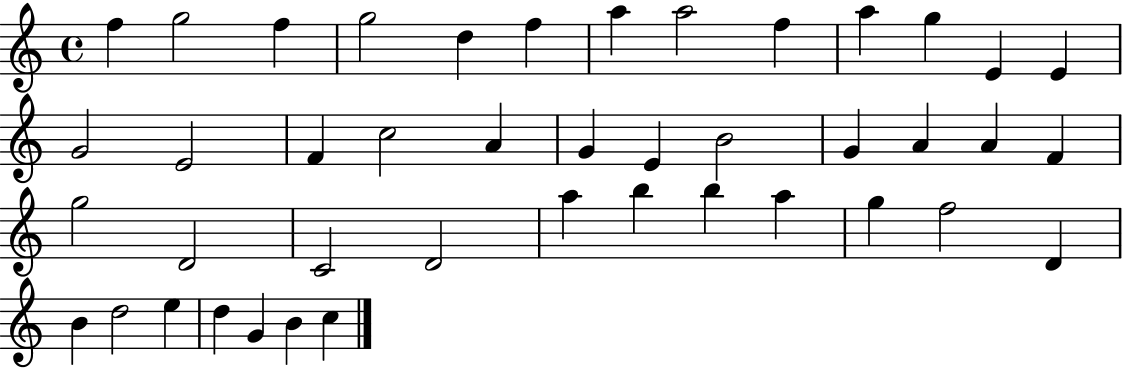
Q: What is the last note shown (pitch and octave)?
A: C5